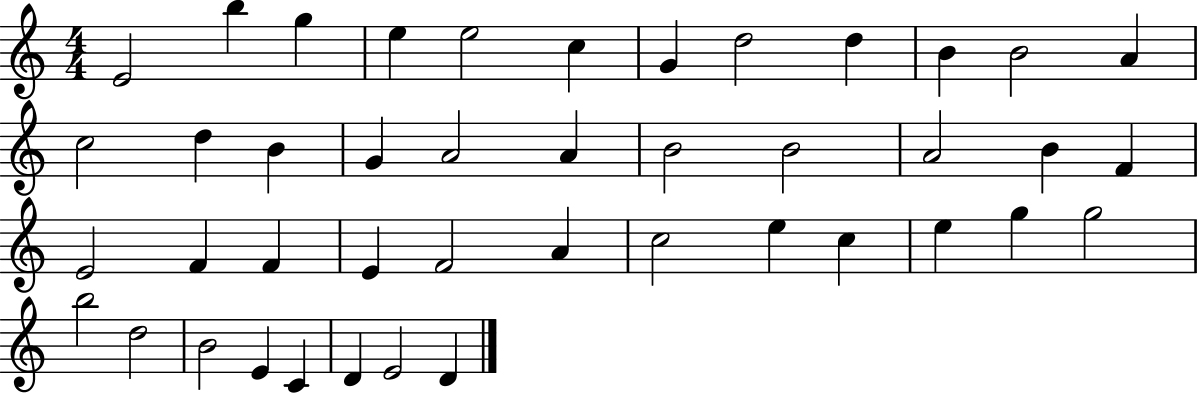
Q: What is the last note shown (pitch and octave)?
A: D4